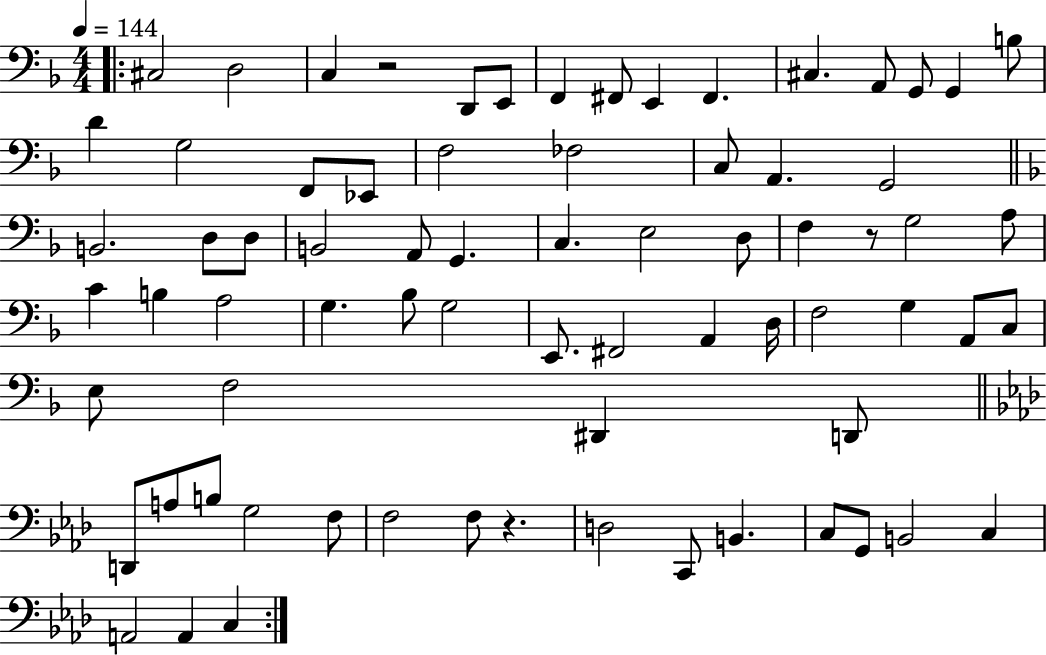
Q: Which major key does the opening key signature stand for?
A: F major